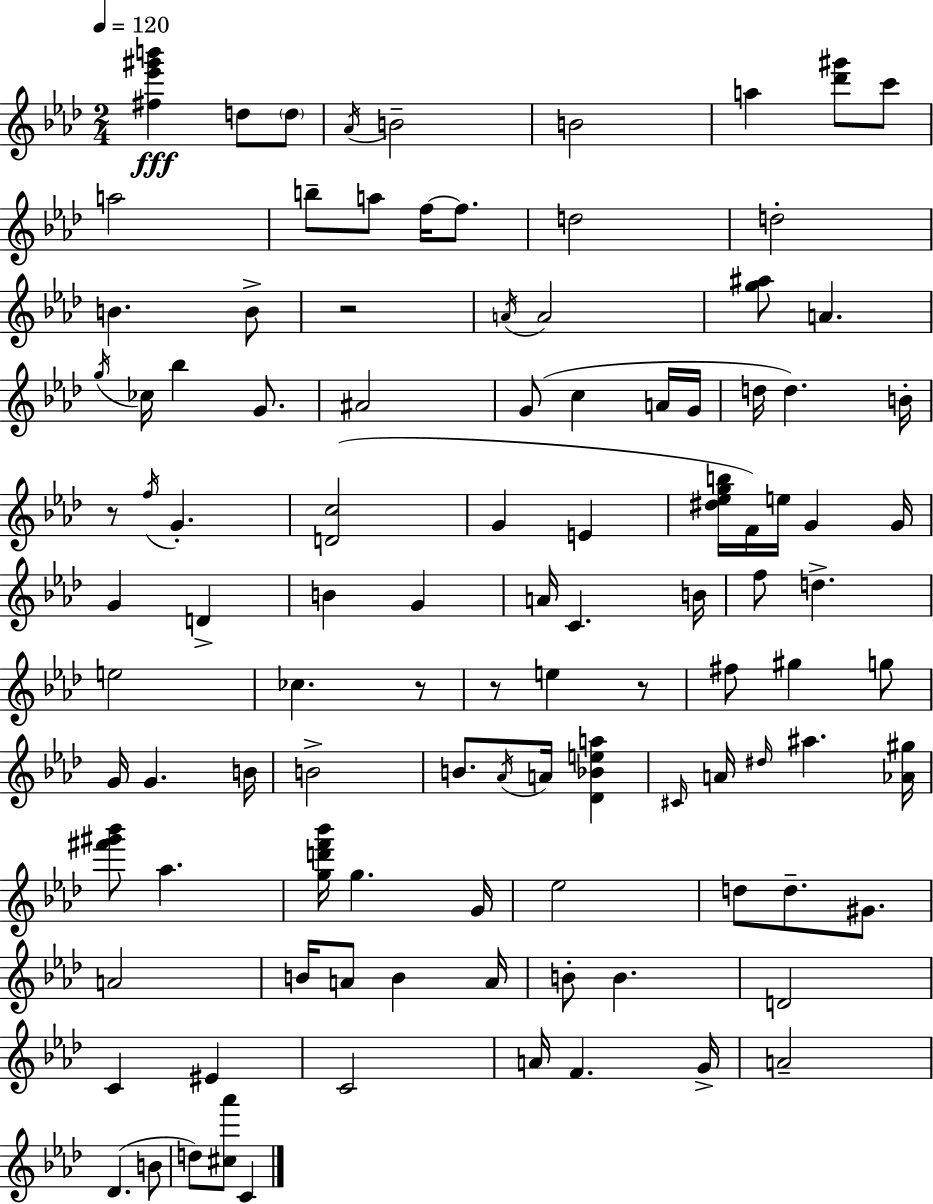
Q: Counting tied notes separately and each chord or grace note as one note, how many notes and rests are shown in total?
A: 106